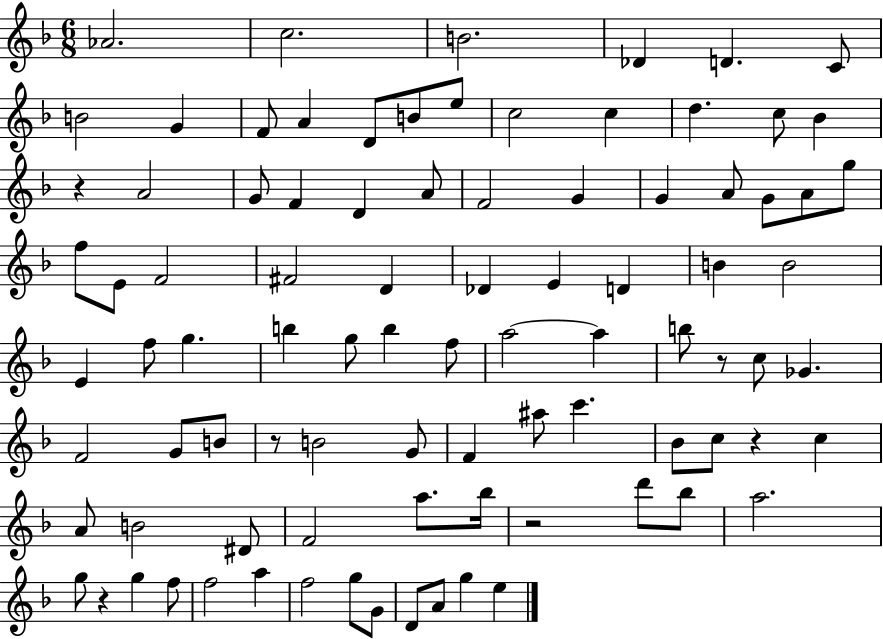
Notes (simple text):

Ab4/h. C5/h. B4/h. Db4/q D4/q. C4/e B4/h G4/q F4/e A4/q D4/e B4/e E5/e C5/h C5/q D5/q. C5/e Bb4/q R/q A4/h G4/e F4/q D4/q A4/e F4/h G4/q G4/q A4/e G4/e A4/e G5/e F5/e E4/e F4/h F#4/h D4/q Db4/q E4/q D4/q B4/q B4/h E4/q F5/e G5/q. B5/q G5/e B5/q F5/e A5/h A5/q B5/e R/e C5/e Gb4/q. F4/h G4/e B4/e R/e B4/h G4/e F4/q A#5/e C6/q. Bb4/e C5/e R/q C5/q A4/e B4/h D#4/e F4/h A5/e. Bb5/s R/h D6/e Bb5/e A5/h. G5/e R/q G5/q F5/e F5/h A5/q F5/h G5/e G4/e D4/e A4/e G5/q E5/q